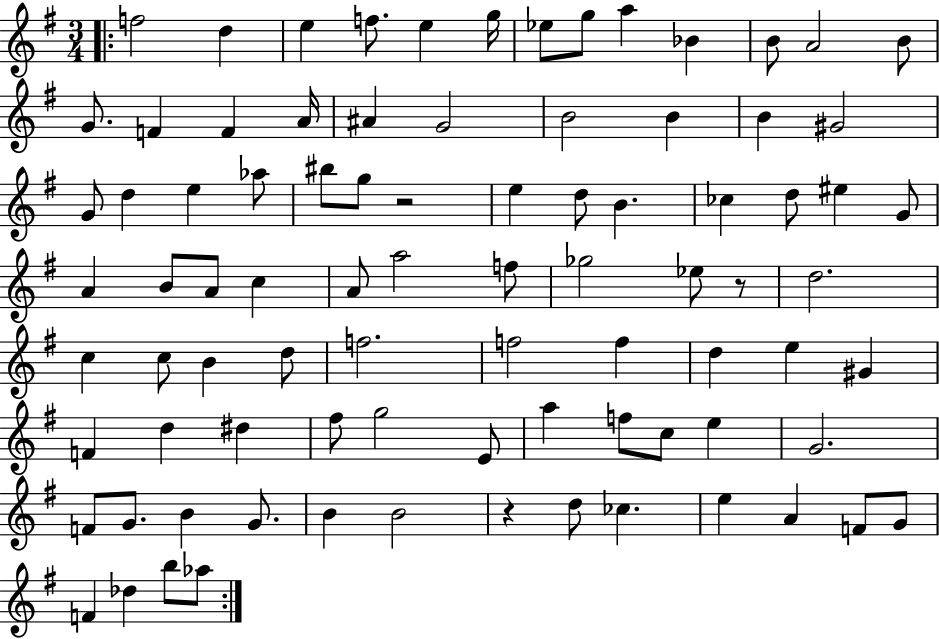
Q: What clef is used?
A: treble